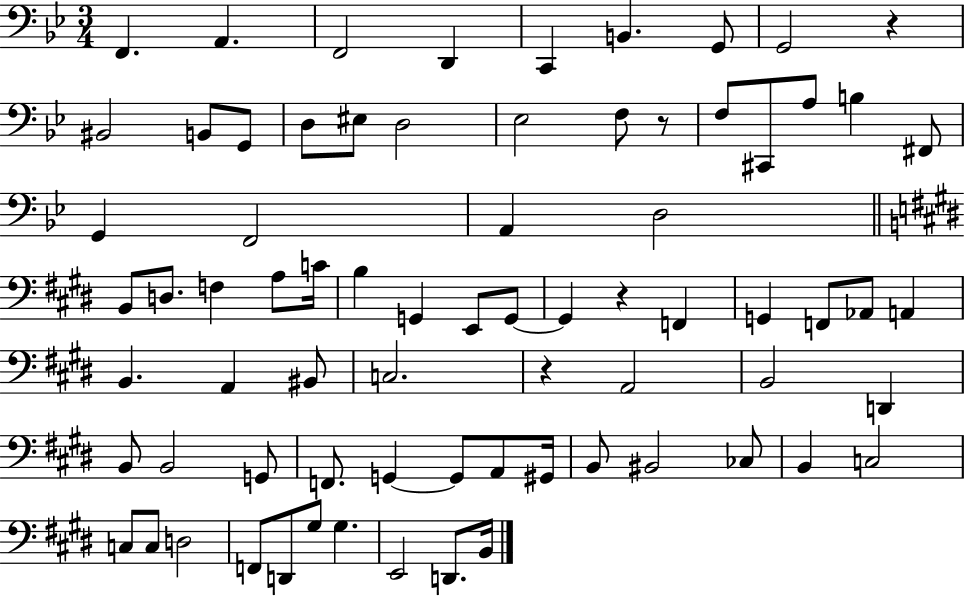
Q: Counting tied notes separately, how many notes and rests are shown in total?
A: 74